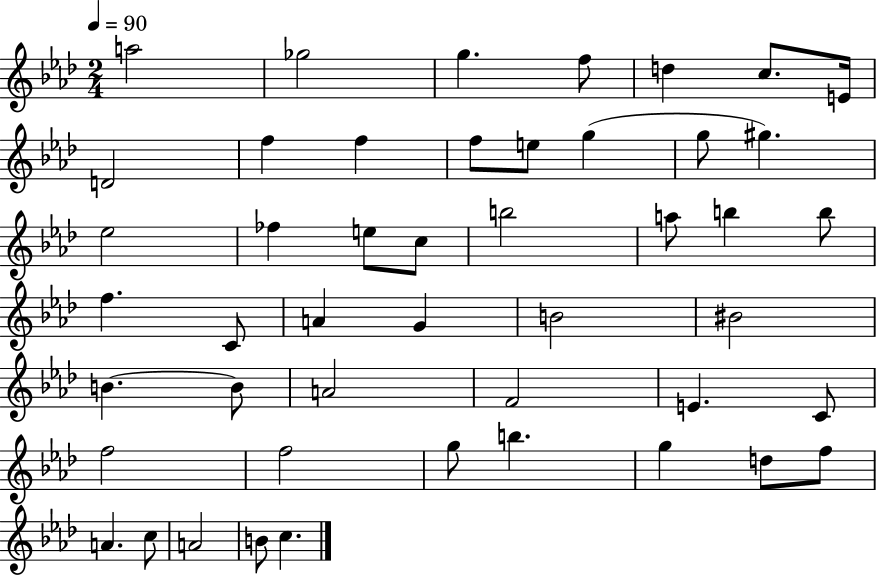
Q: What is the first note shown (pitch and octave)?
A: A5